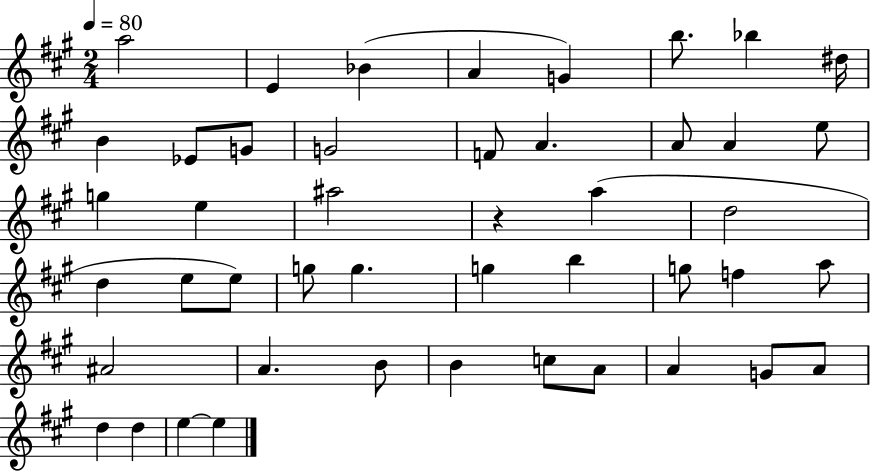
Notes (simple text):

A5/h E4/q Bb4/q A4/q G4/q B5/e. Bb5/q D#5/s B4/q Eb4/e G4/e G4/h F4/e A4/q. A4/e A4/q E5/e G5/q E5/q A#5/h R/q A5/q D5/h D5/q E5/e E5/e G5/e G5/q. G5/q B5/q G5/e F5/q A5/e A#4/h A4/q. B4/e B4/q C5/e A4/e A4/q G4/e A4/e D5/q D5/q E5/q E5/q